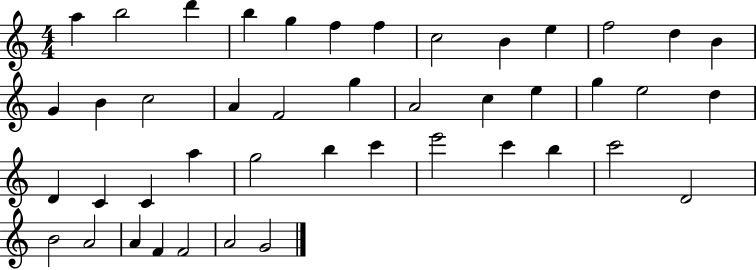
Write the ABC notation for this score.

X:1
T:
M:4/4
L:1/8
K:C
a2 b4 d'2 | b2 g2 f2 f2 | c4 B2 e2 | f4 d2 B2 |
G2 B2 c4 | A2 F4 g2 | A4 c2 e2 | g2 e4 d2 |
D2 C2 C2 a2 | g4 b2 c'2 | e'4 c'2 b2 | c'4 D4 |
B4 A4 | A2 F2 F4 | A4 G4 |]